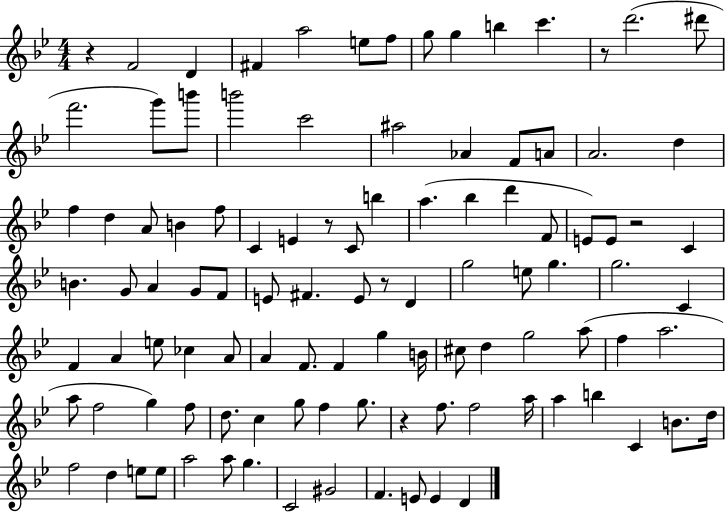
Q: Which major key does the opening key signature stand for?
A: Bb major